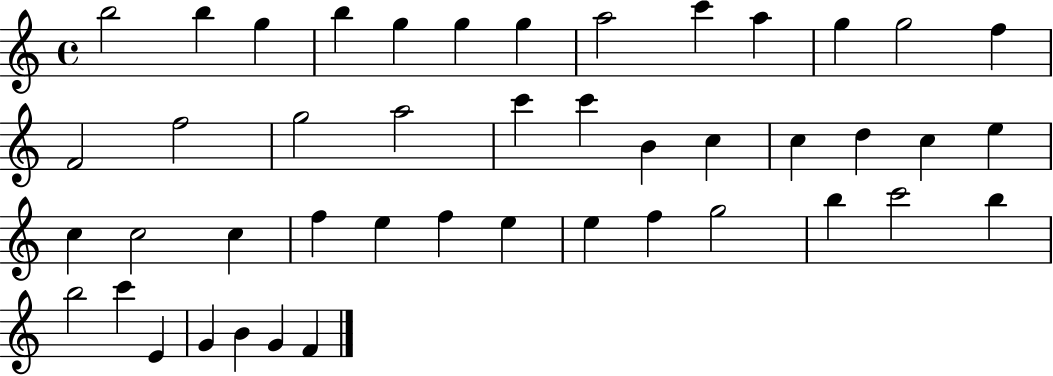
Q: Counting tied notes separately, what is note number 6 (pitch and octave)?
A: G5